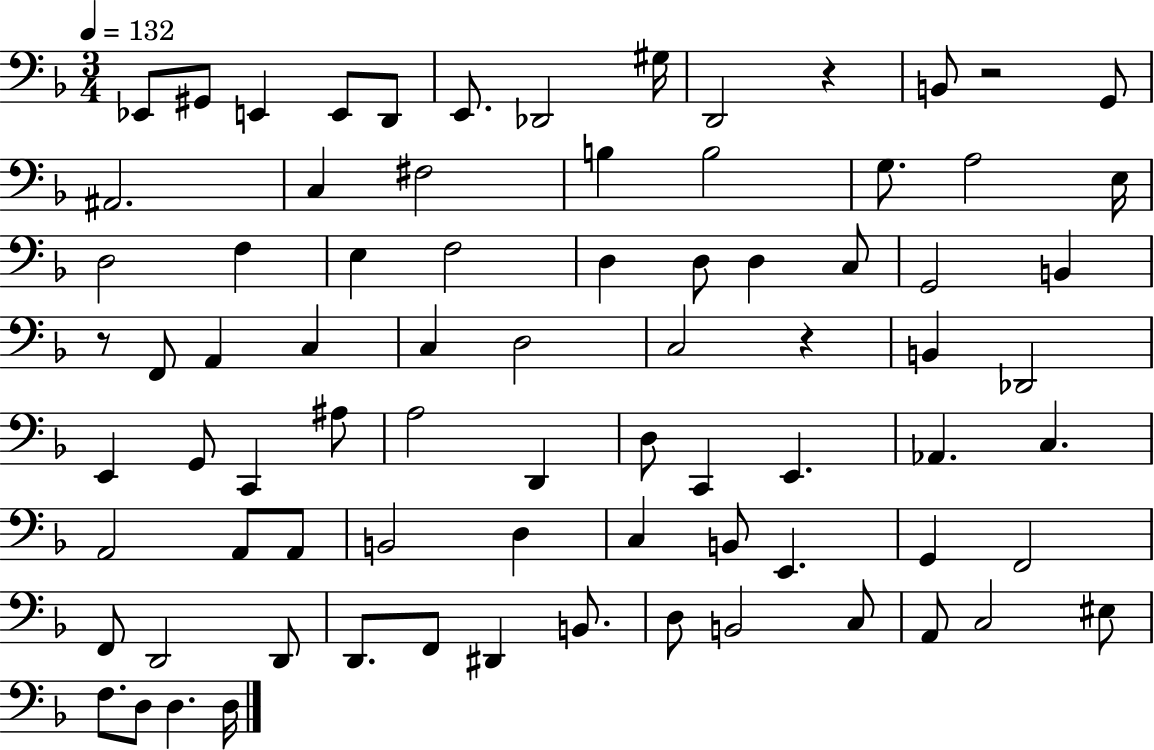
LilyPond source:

{
  \clef bass
  \numericTimeSignature
  \time 3/4
  \key f \major
  \tempo 4 = 132
  ees,8 gis,8 e,4 e,8 d,8 | e,8. des,2 gis16 | d,2 r4 | b,8 r2 g,8 | \break ais,2. | c4 fis2 | b4 b2 | g8. a2 e16 | \break d2 f4 | e4 f2 | d4 d8 d4 c8 | g,2 b,4 | \break r8 f,8 a,4 c4 | c4 d2 | c2 r4 | b,4 des,2 | \break e,4 g,8 c,4 ais8 | a2 d,4 | d8 c,4 e,4. | aes,4. c4. | \break a,2 a,8 a,8 | b,2 d4 | c4 b,8 e,4. | g,4 f,2 | \break f,8 d,2 d,8 | d,8. f,8 dis,4 b,8. | d8 b,2 c8 | a,8 c2 eis8 | \break f8. d8 d4. d16 | \bar "|."
}